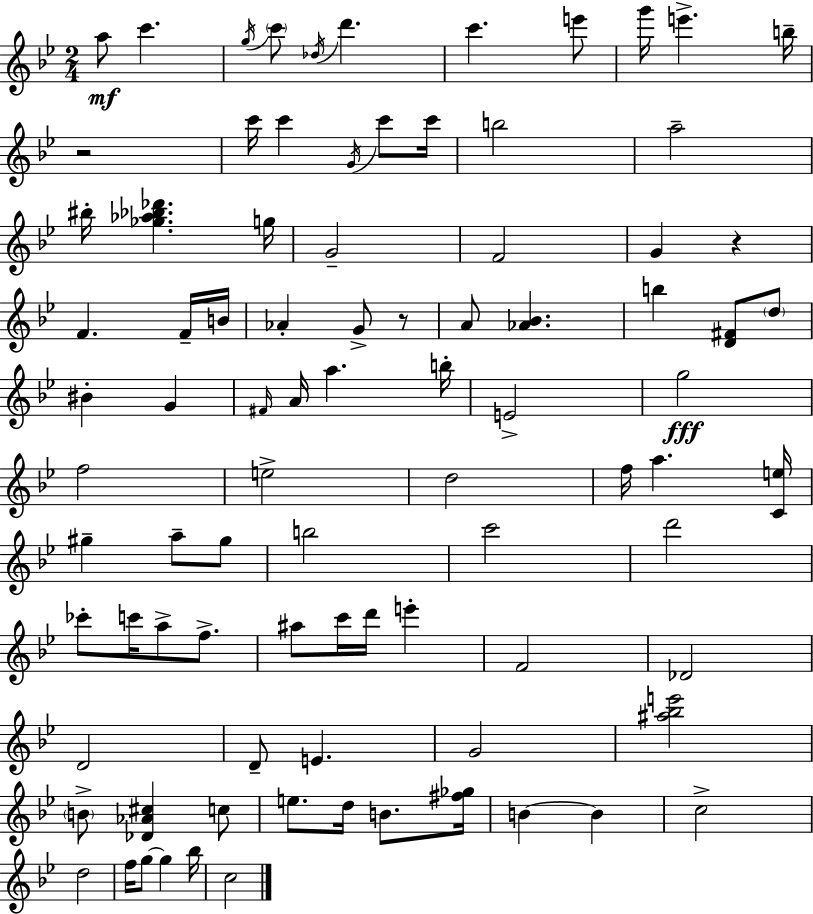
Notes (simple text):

A5/e C6/q. {G5/s} C6/e {Db5/s} D6/q. C6/q. E6/e G6/s E6/q. B5/s R/h C6/s C6/q {G4/s} C6/e C6/s B5/h A5/h B#5/s [Gb5,Ab5,Bb5,Db6]/q. G5/s G4/h F4/h G4/q R/q F4/q. F4/s B4/s Ab4/q G4/e R/e A4/e [Ab4,Bb4]/q. B5/q [D4,F#4]/e D5/e B#4/q G4/q {F#4/s} A4/s A5/q. B5/s E4/h G5/h F5/h E5/h D5/h F5/s A5/q. [C4,E5]/s G#5/q A5/e G#5/e B5/h C6/h D6/h Cb6/e C6/s A5/e F5/e. A#5/e C6/s D6/s E6/q F4/h Db4/h D4/h D4/e E4/q. G4/h [A#5,Bb5,E6]/h B4/e [Db4,Ab4,C#5]/q C5/e E5/e. D5/s B4/e. [F#5,Gb5]/s B4/q B4/q C5/h D5/h F5/s G5/e G5/q Bb5/s C5/h